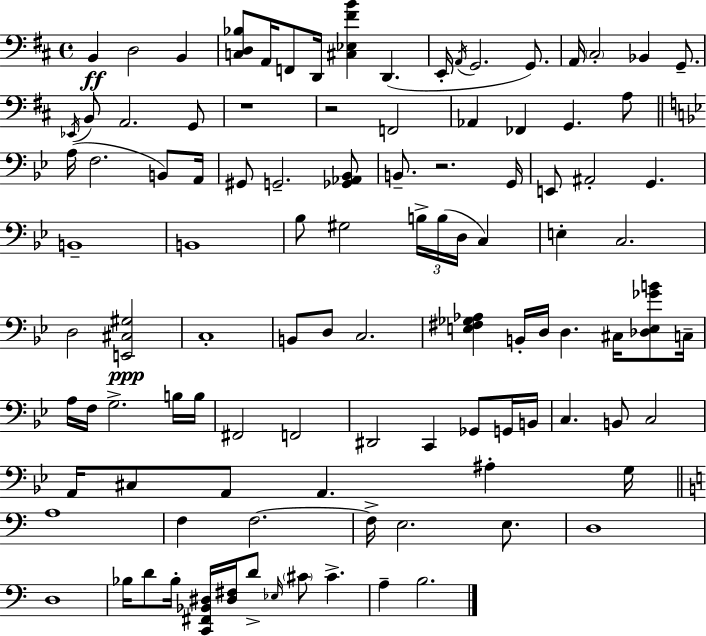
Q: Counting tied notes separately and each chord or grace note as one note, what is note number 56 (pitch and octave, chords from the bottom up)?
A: B2